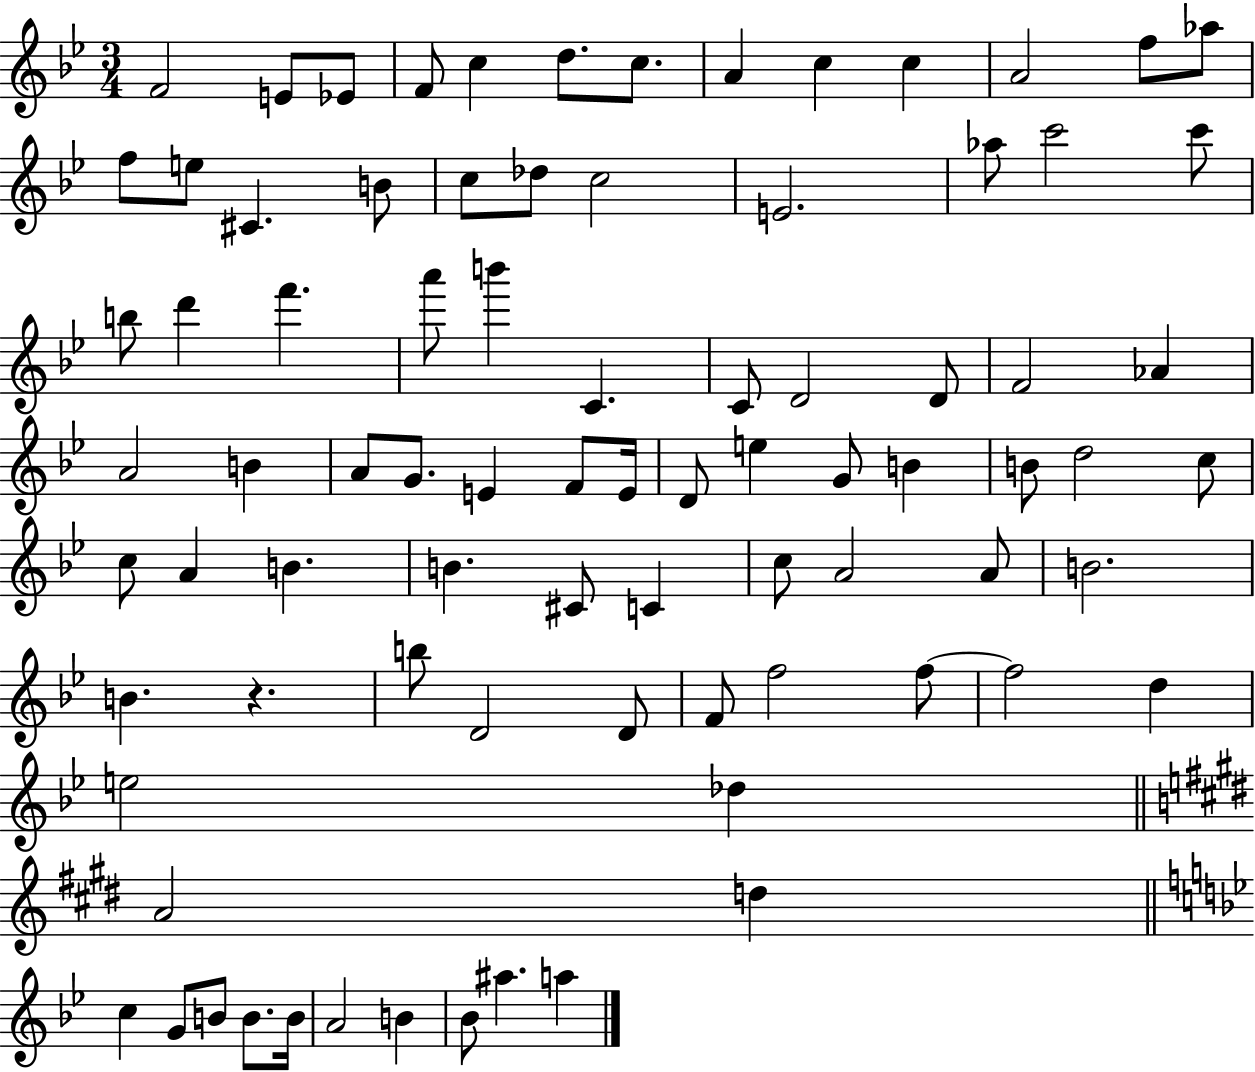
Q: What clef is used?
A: treble